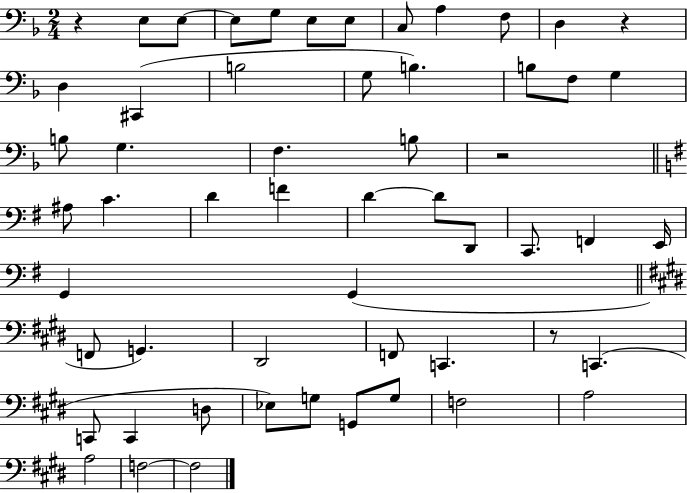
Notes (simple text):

R/q E3/e E3/e E3/e G3/e E3/e E3/e C3/e A3/q F3/e D3/q R/q D3/q C#2/q B3/h G3/e B3/q. B3/e F3/e G3/q B3/e G3/q. F3/q. B3/e R/h A#3/e C4/q. D4/q F4/q D4/q D4/e D2/e C2/e. F2/q E2/s G2/q G2/q F2/e G2/q. D#2/h F2/e C2/q. R/e C2/q. C2/e C2/q D3/e Eb3/e G3/e G2/e G3/e F3/h A3/h A3/h F3/h F3/h